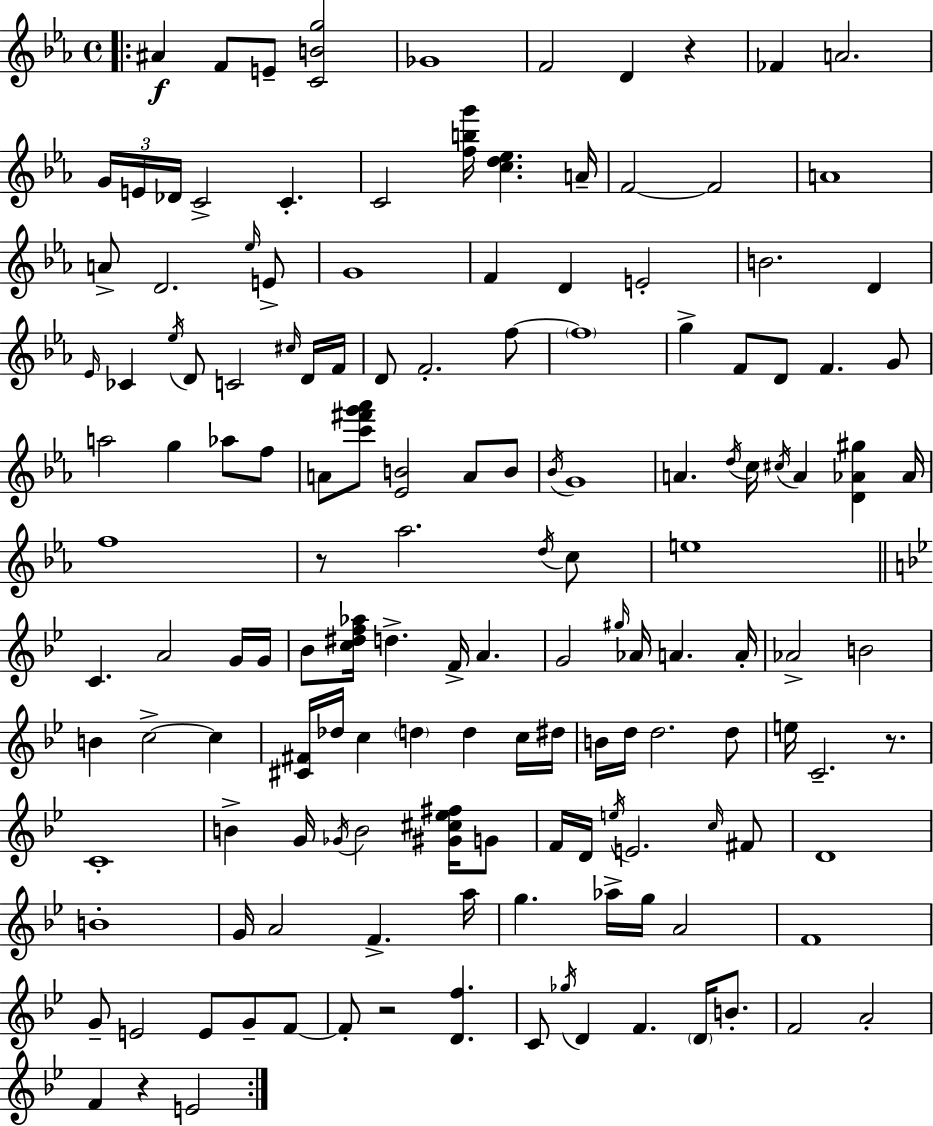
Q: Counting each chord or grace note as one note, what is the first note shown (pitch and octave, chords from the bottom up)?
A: A#4